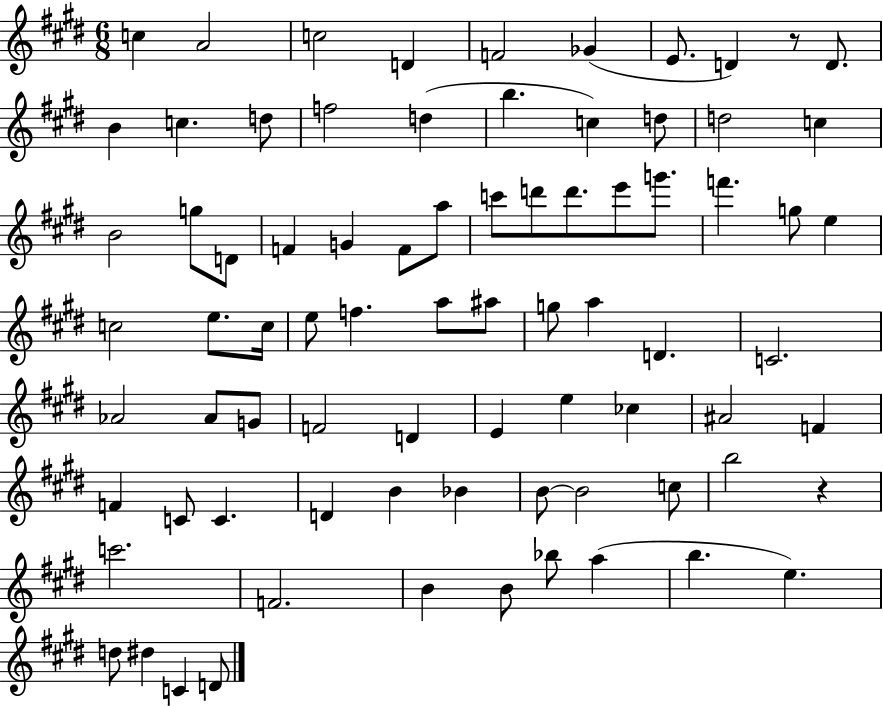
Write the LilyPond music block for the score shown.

{
  \clef treble
  \numericTimeSignature
  \time 6/8
  \key e \major
  c''4 a'2 | c''2 d'4 | f'2 ges'4( | e'8. d'4) r8 d'8. | \break b'4 c''4. d''8 | f''2 d''4( | b''4. c''4) d''8 | d''2 c''4 | \break b'2 g''8 d'8 | f'4 g'4 f'8 a''8 | c'''8 d'''8 d'''8. e'''8 g'''8. | f'''4. g''8 e''4 | \break c''2 e''8. c''16 | e''8 f''4. a''8 ais''8 | g''8 a''4 d'4. | c'2. | \break aes'2 aes'8 g'8 | f'2 d'4 | e'4 e''4 ces''4 | ais'2 f'4 | \break f'4 c'8 c'4. | d'4 b'4 bes'4 | b'8~ b'2 c''8 | b''2 r4 | \break c'''2. | f'2. | b'4 b'8 bes''8 a''4( | b''4. e''4.) | \break d''8 dis''4 c'4 d'8 | \bar "|."
}